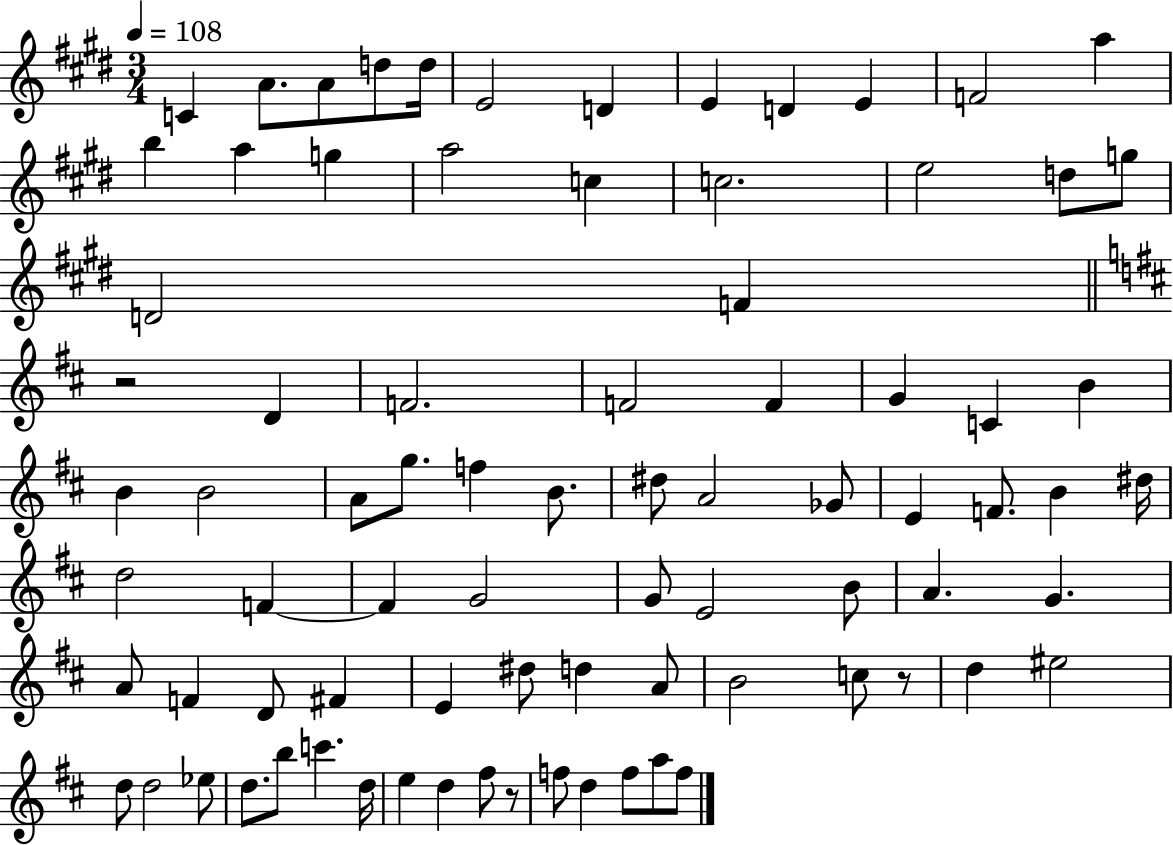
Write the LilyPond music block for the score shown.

{
  \clef treble
  \numericTimeSignature
  \time 3/4
  \key e \major
  \tempo 4 = 108
  c'4 a'8. a'8 d''8 d''16 | e'2 d'4 | e'4 d'4 e'4 | f'2 a''4 | \break b''4 a''4 g''4 | a''2 c''4 | c''2. | e''2 d''8 g''8 | \break d'2 f'4 | \bar "||" \break \key d \major r2 d'4 | f'2. | f'2 f'4 | g'4 c'4 b'4 | \break b'4 b'2 | a'8 g''8. f''4 b'8. | dis''8 a'2 ges'8 | e'4 f'8. b'4 dis''16 | \break d''2 f'4~ | f'4 g'2 | g'8 e'2 b'8 | a'4. g'4. | \break a'8 f'4 d'8 fis'4 | e'4 dis''8 d''4 a'8 | b'2 c''8 r8 | d''4 eis''2 | \break d''8 d''2 ees''8 | d''8. b''8 c'''4. d''16 | e''4 d''4 fis''8 r8 | f''8 d''4 f''8 a''8 f''8 | \break \bar "|."
}